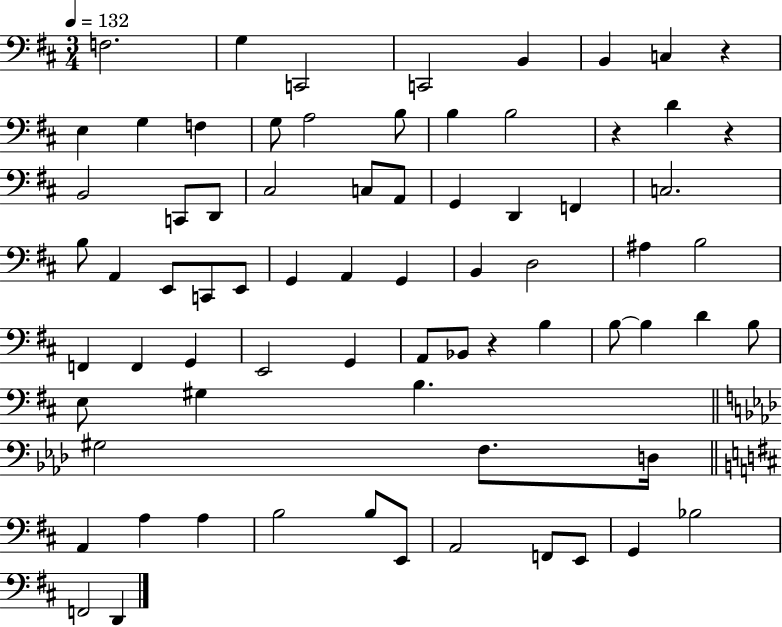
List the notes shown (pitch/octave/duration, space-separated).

F3/h. G3/q C2/h C2/h B2/q B2/q C3/q R/q E3/q G3/q F3/q G3/e A3/h B3/e B3/q B3/h R/q D4/q R/q B2/h C2/e D2/e C#3/h C3/e A2/e G2/q D2/q F2/q C3/h. B3/e A2/q E2/e C2/e E2/e G2/q A2/q G2/q B2/q D3/h A#3/q B3/h F2/q F2/q G2/q E2/h G2/q A2/e Bb2/e R/q B3/q B3/e B3/q D4/q B3/e E3/e G#3/q B3/q. G#3/h F3/e. D3/s A2/q A3/q A3/q B3/h B3/e E2/e A2/h F2/e E2/e G2/q Bb3/h F2/h D2/q